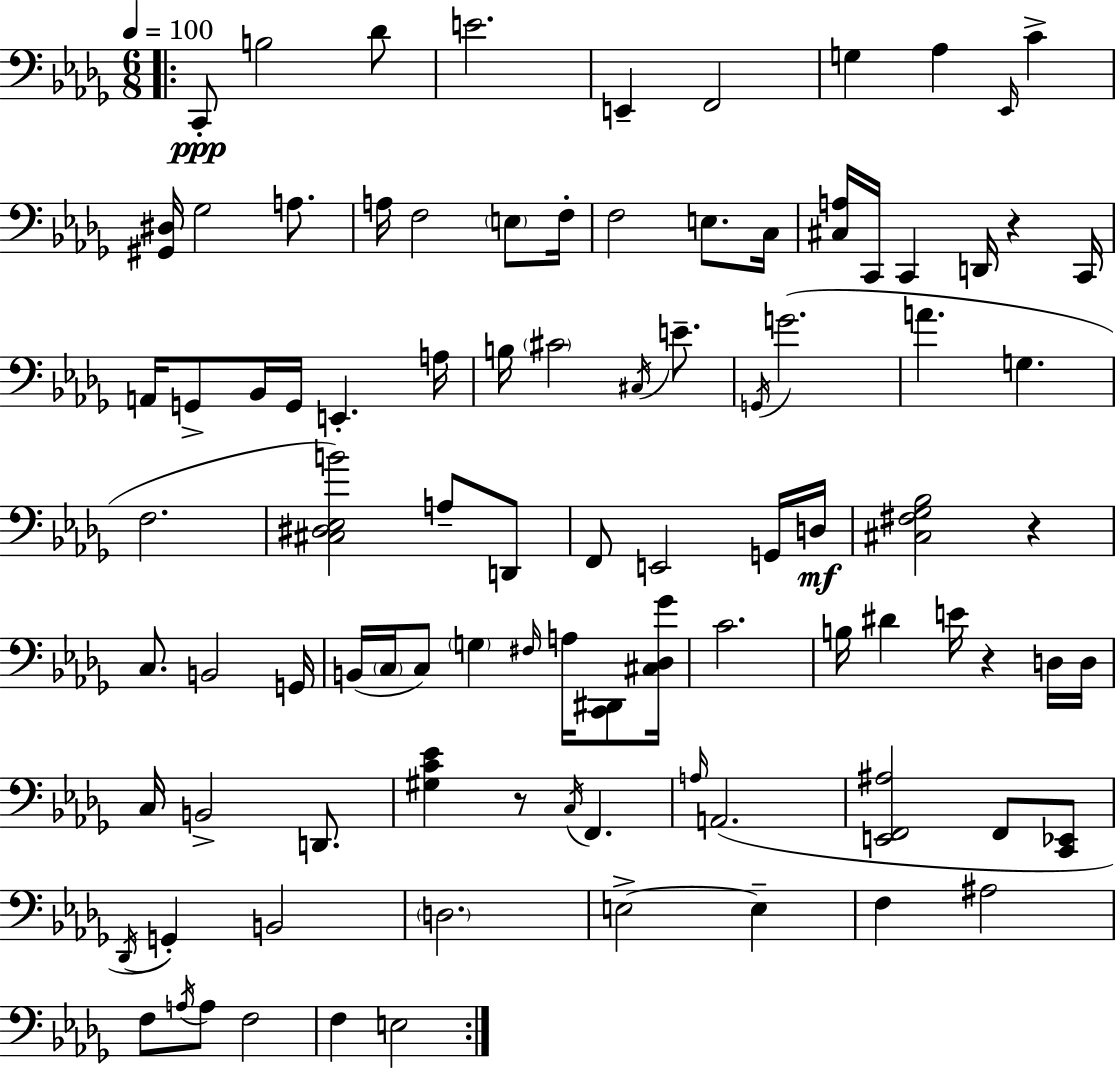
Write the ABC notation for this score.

X:1
T:
M:6/8
L:1/8
Q:1/4=100
K:Bbm clef=bass
|: !ppp!.C,, =B,4 D | =E6 | !tenuto!=E,,2 F,,4 | =G,2 A,2 {E,,/2} !accent!C2 |
[^G,,^D,]/2 _G,4 =A,3/2 | =A,/2 F,4 =E, .F,/2 | F,4 =E,3/2 C,/2 | [^C,=A,]/2 =C,,/2 =C,,2 =D,,/2 z2 =C,,/2 |
=A,,/2 !accent!=G,, B,,/2 =G,,/2 .=E,,3 =A,/2 | =B,/2 ^C4 {/^C,/2} !tenuto!=E3/2 | {/=G,,/2} (=G6 | =A3 =G,3 |
F,6 | [^C,^D,E,=B]4) !tenuto!=A, =D,, | F,, =E,,4 =G,,/2 !mf!=D,/2 | [^C,^F,G,B,]4 z2 |
C,3/2 =B,,4 =G,,/2 | (=B,,/2 C,/2 C,) =G,2 {^F,/2} =A,/2 [C,,^D,,] [^C,_D,_G]/2 | C6 | =B,/2 ^D2 =E/2 z2 =D,/2 =D,/2 |
C,/2 !accent!=B,,4 =D,,3/2 | [^G,CE]2 z {/C,/2} F,,3 | {=A,/2} (=A,,6 | [=E,,F,,^A,]4 F,, [C,,_E,,] |
{/D,,/2} .=G,,2) =B,,4 | =D,6 | !accent!=E,4- !tenuto!=E,2 | F,2 ^A,4 |
F, {/=A,/2} =A, F,4 | F,2 =E,4 :|